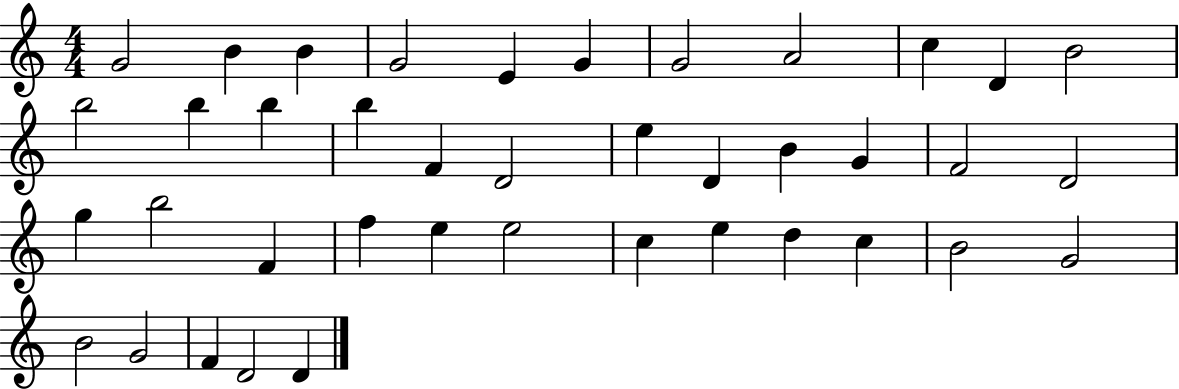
{
  \clef treble
  \numericTimeSignature
  \time 4/4
  \key c \major
  g'2 b'4 b'4 | g'2 e'4 g'4 | g'2 a'2 | c''4 d'4 b'2 | \break b''2 b''4 b''4 | b''4 f'4 d'2 | e''4 d'4 b'4 g'4 | f'2 d'2 | \break g''4 b''2 f'4 | f''4 e''4 e''2 | c''4 e''4 d''4 c''4 | b'2 g'2 | \break b'2 g'2 | f'4 d'2 d'4 | \bar "|."
}